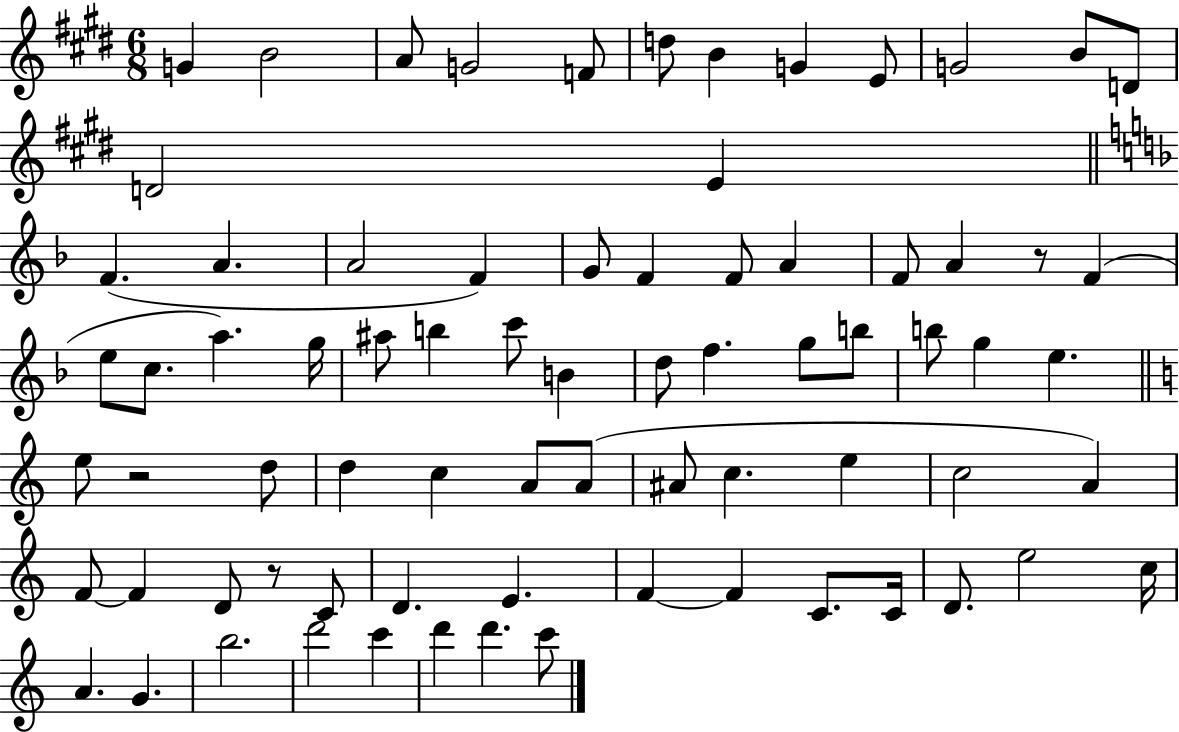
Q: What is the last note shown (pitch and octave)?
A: C6